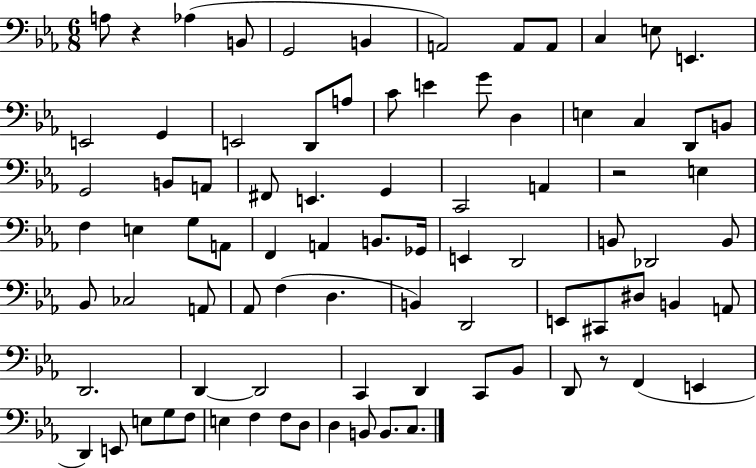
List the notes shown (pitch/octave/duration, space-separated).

A3/e R/q Ab3/q B2/e G2/h B2/q A2/h A2/e A2/e C3/q E3/e E2/q. E2/h G2/q E2/h D2/e A3/e C4/e E4/q G4/e D3/q E3/q C3/q D2/e B2/e G2/h B2/e A2/e F#2/e E2/q. G2/q C2/h A2/q R/h E3/q F3/q E3/q G3/e A2/e F2/q A2/q B2/e. Gb2/s E2/q D2/h B2/e Db2/h B2/e Bb2/e Cb3/h A2/e Ab2/e F3/q D3/q. B2/q D2/h E2/e C#2/e D#3/e B2/q A2/e D2/h. D2/q D2/h C2/q D2/q C2/e Bb2/e D2/e R/e F2/q E2/q D2/q E2/e E3/e G3/e F3/e E3/q F3/q F3/e D3/e D3/q B2/e B2/e. C3/e.